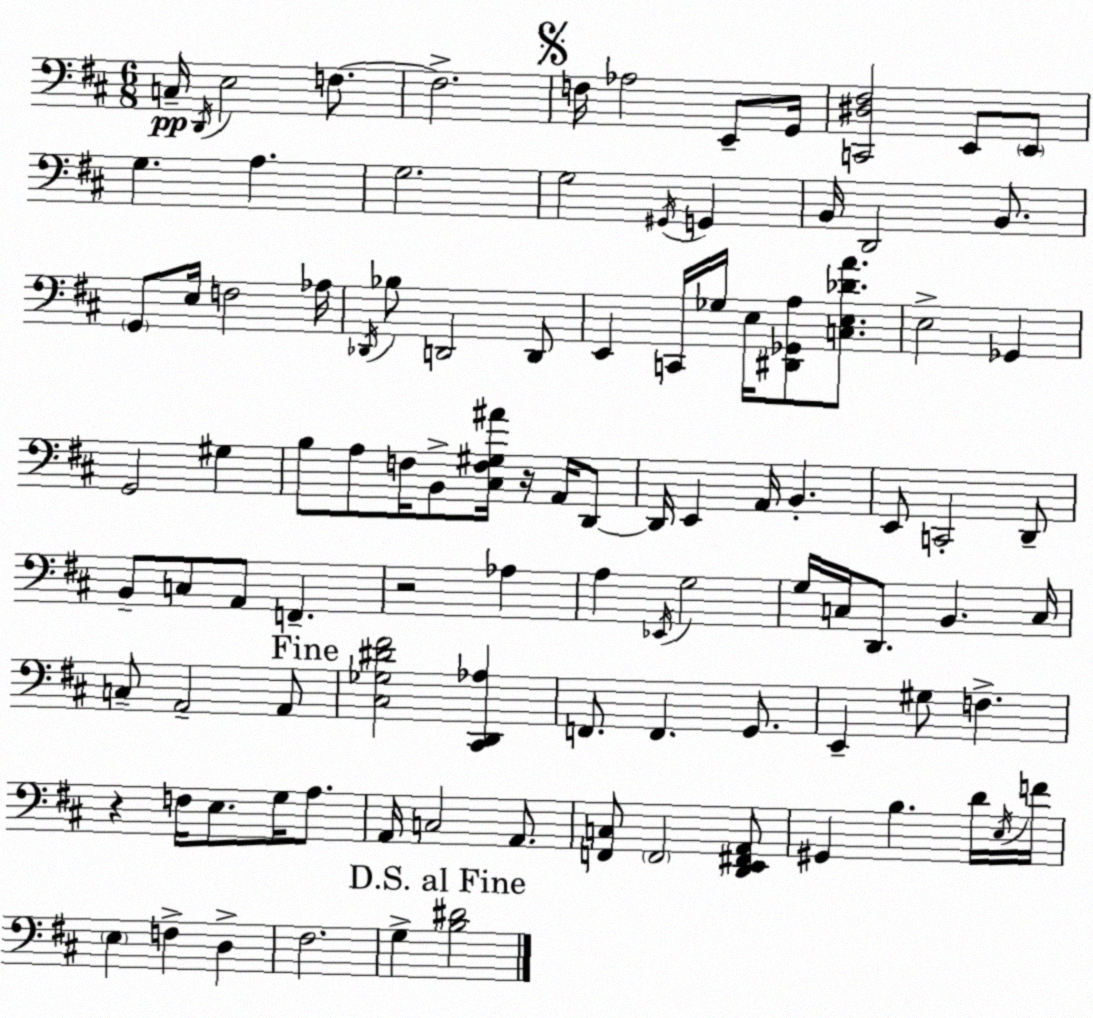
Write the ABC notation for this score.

X:1
T:
M:6/8
L:1/8
K:D clef=bass
!pp!!tenuto!=C,/2 {/D,,/2} E,4 =F,3/2- | !accent!=F,6 !segno!| =F,/2 _A,4 !tenuto!E,, G,,/2 | [=C,,^D,F,]4 E,, E,, |
G,3 A,3 | G,6 | G,4 {/^G,,/2} =G,,2 | B,,/2 D,,4 B,,3/2 |
G,, E,/2 =F,4 _A,/2 | {/_D,,/2} _B, =D,,4 =D,, | E,,2 =C,,/2 _G,/2 E,/2 [^D,,_G,,A,] [=C,E,_DA]3/2 | !accent!E,4 _G,,2 |
G,,4 ^G,2 | B, A, =F,/2 !accent!B,, [C,=F,^G,^A]/2 z/2 =A,,/2 D,,- | D,,/2 E,,2 A,,/2 .B,,3 | E,, .=C,,4 !tenuto!D,, |
!tenuto!B,, =C, A,, !tenuto!=F,,3 | z4 _A,2 | A,2 {/_E,,/2} G,4 | G,/2 =C,/2 D,,3/2 B,,3 =C,/2 |
!tenuto!=C, !tenuto!A,,4 A,, "^Fine"| [C,_G,^DF]4 [C,,=D,,_A,]2 | =F,,3/2 =F,,3 G,,3/2 | !tenuto!E,,2 ^G, !accent!=F,3 |
z2 =F,/2 E,3/2 G,/2 A,3/2 | A,,/2 =C,4 A,,3/2 | [=F,,=C,] =F,,4 [D,,E,,^F,,A,,] | ^G,,2 B,3 D/2 {/E,/2} =F/2 |
E,2 !accent!=F,2 !accent!D,2 | F,6 | !accent!G,2 [B,^D]4 "^D.S. al Fine"|]